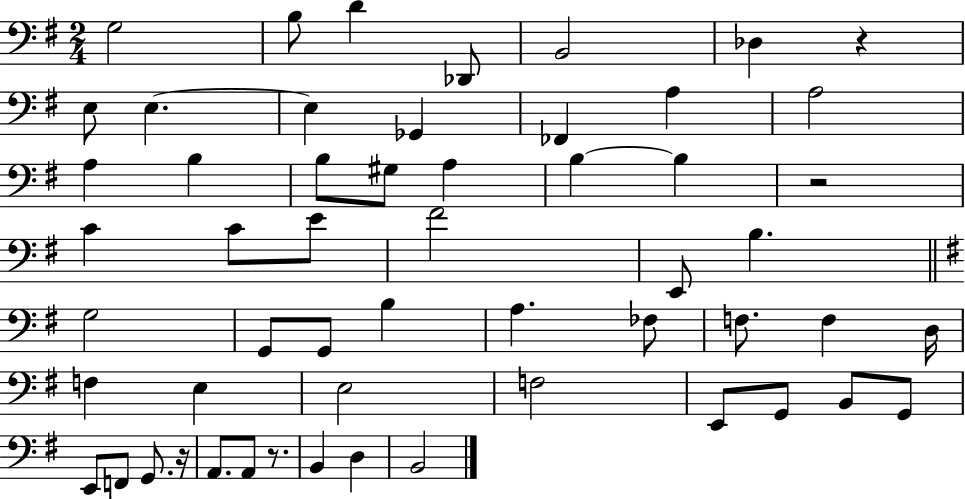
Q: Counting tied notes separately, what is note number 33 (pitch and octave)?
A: F3